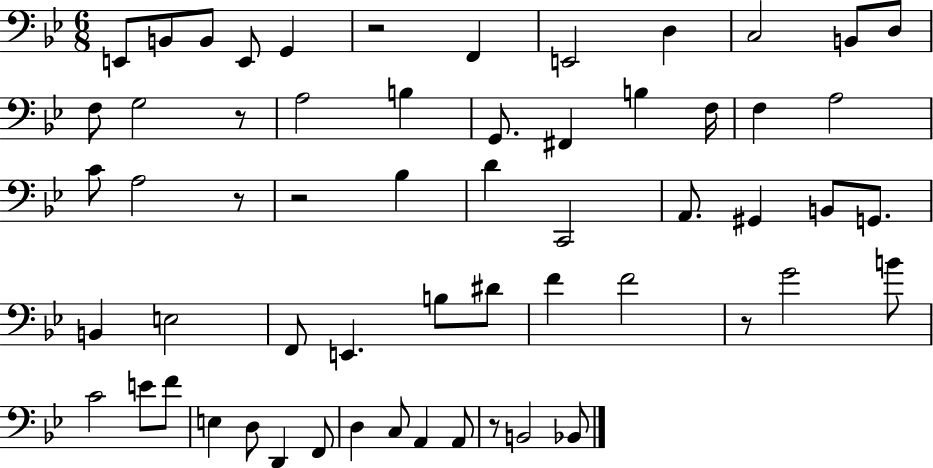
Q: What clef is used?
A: bass